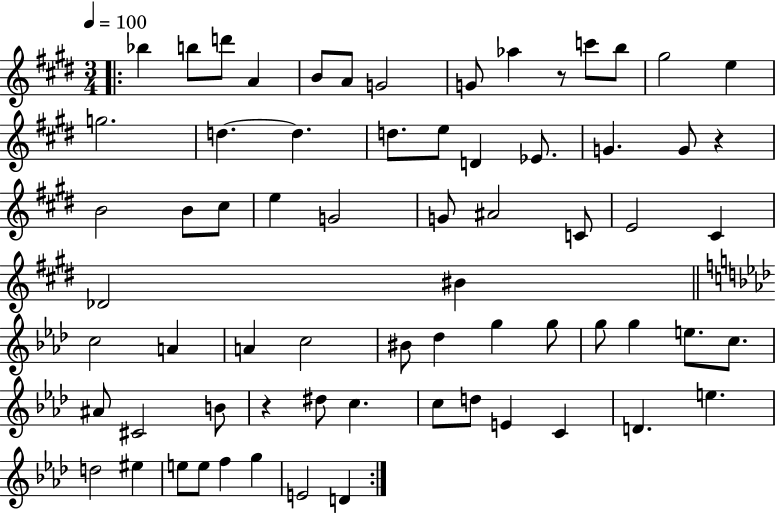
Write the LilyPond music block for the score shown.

{
  \clef treble
  \numericTimeSignature
  \time 3/4
  \key e \major
  \tempo 4 = 100
  \repeat volta 2 { \bar ".|:" bes''4 b''8 d'''8 a'4 | b'8 a'8 g'2 | g'8 aes''4 r8 c'''8 b''8 | gis''2 e''4 | \break g''2. | d''4.~ d''4. | d''8. e''8 d'4 ees'8. | g'4. g'8 r4 | \break b'2 b'8 cis''8 | e''4 g'2 | g'8 ais'2 c'8 | e'2 cis'4 | \break des'2 bis'4 | \bar "||" \break \key f \minor c''2 a'4 | a'4 c''2 | bis'8 des''4 g''4 g''8 | g''8 g''4 e''8. c''8. | \break ais'8 cis'2 b'8 | r4 dis''8 c''4. | c''8 d''8 e'4 c'4 | d'4. e''4. | \break d''2 eis''4 | e''8 e''8 f''4 g''4 | e'2 d'4 | }
}